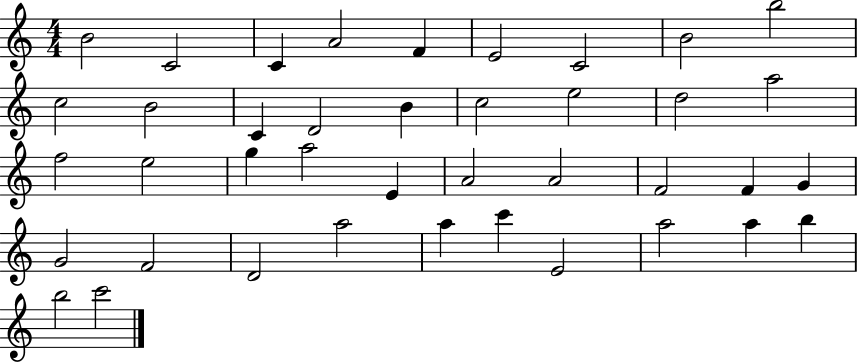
{
  \clef treble
  \numericTimeSignature
  \time 4/4
  \key c \major
  b'2 c'2 | c'4 a'2 f'4 | e'2 c'2 | b'2 b''2 | \break c''2 b'2 | c'4 d'2 b'4 | c''2 e''2 | d''2 a''2 | \break f''2 e''2 | g''4 a''2 e'4 | a'2 a'2 | f'2 f'4 g'4 | \break g'2 f'2 | d'2 a''2 | a''4 c'''4 e'2 | a''2 a''4 b''4 | \break b''2 c'''2 | \bar "|."
}